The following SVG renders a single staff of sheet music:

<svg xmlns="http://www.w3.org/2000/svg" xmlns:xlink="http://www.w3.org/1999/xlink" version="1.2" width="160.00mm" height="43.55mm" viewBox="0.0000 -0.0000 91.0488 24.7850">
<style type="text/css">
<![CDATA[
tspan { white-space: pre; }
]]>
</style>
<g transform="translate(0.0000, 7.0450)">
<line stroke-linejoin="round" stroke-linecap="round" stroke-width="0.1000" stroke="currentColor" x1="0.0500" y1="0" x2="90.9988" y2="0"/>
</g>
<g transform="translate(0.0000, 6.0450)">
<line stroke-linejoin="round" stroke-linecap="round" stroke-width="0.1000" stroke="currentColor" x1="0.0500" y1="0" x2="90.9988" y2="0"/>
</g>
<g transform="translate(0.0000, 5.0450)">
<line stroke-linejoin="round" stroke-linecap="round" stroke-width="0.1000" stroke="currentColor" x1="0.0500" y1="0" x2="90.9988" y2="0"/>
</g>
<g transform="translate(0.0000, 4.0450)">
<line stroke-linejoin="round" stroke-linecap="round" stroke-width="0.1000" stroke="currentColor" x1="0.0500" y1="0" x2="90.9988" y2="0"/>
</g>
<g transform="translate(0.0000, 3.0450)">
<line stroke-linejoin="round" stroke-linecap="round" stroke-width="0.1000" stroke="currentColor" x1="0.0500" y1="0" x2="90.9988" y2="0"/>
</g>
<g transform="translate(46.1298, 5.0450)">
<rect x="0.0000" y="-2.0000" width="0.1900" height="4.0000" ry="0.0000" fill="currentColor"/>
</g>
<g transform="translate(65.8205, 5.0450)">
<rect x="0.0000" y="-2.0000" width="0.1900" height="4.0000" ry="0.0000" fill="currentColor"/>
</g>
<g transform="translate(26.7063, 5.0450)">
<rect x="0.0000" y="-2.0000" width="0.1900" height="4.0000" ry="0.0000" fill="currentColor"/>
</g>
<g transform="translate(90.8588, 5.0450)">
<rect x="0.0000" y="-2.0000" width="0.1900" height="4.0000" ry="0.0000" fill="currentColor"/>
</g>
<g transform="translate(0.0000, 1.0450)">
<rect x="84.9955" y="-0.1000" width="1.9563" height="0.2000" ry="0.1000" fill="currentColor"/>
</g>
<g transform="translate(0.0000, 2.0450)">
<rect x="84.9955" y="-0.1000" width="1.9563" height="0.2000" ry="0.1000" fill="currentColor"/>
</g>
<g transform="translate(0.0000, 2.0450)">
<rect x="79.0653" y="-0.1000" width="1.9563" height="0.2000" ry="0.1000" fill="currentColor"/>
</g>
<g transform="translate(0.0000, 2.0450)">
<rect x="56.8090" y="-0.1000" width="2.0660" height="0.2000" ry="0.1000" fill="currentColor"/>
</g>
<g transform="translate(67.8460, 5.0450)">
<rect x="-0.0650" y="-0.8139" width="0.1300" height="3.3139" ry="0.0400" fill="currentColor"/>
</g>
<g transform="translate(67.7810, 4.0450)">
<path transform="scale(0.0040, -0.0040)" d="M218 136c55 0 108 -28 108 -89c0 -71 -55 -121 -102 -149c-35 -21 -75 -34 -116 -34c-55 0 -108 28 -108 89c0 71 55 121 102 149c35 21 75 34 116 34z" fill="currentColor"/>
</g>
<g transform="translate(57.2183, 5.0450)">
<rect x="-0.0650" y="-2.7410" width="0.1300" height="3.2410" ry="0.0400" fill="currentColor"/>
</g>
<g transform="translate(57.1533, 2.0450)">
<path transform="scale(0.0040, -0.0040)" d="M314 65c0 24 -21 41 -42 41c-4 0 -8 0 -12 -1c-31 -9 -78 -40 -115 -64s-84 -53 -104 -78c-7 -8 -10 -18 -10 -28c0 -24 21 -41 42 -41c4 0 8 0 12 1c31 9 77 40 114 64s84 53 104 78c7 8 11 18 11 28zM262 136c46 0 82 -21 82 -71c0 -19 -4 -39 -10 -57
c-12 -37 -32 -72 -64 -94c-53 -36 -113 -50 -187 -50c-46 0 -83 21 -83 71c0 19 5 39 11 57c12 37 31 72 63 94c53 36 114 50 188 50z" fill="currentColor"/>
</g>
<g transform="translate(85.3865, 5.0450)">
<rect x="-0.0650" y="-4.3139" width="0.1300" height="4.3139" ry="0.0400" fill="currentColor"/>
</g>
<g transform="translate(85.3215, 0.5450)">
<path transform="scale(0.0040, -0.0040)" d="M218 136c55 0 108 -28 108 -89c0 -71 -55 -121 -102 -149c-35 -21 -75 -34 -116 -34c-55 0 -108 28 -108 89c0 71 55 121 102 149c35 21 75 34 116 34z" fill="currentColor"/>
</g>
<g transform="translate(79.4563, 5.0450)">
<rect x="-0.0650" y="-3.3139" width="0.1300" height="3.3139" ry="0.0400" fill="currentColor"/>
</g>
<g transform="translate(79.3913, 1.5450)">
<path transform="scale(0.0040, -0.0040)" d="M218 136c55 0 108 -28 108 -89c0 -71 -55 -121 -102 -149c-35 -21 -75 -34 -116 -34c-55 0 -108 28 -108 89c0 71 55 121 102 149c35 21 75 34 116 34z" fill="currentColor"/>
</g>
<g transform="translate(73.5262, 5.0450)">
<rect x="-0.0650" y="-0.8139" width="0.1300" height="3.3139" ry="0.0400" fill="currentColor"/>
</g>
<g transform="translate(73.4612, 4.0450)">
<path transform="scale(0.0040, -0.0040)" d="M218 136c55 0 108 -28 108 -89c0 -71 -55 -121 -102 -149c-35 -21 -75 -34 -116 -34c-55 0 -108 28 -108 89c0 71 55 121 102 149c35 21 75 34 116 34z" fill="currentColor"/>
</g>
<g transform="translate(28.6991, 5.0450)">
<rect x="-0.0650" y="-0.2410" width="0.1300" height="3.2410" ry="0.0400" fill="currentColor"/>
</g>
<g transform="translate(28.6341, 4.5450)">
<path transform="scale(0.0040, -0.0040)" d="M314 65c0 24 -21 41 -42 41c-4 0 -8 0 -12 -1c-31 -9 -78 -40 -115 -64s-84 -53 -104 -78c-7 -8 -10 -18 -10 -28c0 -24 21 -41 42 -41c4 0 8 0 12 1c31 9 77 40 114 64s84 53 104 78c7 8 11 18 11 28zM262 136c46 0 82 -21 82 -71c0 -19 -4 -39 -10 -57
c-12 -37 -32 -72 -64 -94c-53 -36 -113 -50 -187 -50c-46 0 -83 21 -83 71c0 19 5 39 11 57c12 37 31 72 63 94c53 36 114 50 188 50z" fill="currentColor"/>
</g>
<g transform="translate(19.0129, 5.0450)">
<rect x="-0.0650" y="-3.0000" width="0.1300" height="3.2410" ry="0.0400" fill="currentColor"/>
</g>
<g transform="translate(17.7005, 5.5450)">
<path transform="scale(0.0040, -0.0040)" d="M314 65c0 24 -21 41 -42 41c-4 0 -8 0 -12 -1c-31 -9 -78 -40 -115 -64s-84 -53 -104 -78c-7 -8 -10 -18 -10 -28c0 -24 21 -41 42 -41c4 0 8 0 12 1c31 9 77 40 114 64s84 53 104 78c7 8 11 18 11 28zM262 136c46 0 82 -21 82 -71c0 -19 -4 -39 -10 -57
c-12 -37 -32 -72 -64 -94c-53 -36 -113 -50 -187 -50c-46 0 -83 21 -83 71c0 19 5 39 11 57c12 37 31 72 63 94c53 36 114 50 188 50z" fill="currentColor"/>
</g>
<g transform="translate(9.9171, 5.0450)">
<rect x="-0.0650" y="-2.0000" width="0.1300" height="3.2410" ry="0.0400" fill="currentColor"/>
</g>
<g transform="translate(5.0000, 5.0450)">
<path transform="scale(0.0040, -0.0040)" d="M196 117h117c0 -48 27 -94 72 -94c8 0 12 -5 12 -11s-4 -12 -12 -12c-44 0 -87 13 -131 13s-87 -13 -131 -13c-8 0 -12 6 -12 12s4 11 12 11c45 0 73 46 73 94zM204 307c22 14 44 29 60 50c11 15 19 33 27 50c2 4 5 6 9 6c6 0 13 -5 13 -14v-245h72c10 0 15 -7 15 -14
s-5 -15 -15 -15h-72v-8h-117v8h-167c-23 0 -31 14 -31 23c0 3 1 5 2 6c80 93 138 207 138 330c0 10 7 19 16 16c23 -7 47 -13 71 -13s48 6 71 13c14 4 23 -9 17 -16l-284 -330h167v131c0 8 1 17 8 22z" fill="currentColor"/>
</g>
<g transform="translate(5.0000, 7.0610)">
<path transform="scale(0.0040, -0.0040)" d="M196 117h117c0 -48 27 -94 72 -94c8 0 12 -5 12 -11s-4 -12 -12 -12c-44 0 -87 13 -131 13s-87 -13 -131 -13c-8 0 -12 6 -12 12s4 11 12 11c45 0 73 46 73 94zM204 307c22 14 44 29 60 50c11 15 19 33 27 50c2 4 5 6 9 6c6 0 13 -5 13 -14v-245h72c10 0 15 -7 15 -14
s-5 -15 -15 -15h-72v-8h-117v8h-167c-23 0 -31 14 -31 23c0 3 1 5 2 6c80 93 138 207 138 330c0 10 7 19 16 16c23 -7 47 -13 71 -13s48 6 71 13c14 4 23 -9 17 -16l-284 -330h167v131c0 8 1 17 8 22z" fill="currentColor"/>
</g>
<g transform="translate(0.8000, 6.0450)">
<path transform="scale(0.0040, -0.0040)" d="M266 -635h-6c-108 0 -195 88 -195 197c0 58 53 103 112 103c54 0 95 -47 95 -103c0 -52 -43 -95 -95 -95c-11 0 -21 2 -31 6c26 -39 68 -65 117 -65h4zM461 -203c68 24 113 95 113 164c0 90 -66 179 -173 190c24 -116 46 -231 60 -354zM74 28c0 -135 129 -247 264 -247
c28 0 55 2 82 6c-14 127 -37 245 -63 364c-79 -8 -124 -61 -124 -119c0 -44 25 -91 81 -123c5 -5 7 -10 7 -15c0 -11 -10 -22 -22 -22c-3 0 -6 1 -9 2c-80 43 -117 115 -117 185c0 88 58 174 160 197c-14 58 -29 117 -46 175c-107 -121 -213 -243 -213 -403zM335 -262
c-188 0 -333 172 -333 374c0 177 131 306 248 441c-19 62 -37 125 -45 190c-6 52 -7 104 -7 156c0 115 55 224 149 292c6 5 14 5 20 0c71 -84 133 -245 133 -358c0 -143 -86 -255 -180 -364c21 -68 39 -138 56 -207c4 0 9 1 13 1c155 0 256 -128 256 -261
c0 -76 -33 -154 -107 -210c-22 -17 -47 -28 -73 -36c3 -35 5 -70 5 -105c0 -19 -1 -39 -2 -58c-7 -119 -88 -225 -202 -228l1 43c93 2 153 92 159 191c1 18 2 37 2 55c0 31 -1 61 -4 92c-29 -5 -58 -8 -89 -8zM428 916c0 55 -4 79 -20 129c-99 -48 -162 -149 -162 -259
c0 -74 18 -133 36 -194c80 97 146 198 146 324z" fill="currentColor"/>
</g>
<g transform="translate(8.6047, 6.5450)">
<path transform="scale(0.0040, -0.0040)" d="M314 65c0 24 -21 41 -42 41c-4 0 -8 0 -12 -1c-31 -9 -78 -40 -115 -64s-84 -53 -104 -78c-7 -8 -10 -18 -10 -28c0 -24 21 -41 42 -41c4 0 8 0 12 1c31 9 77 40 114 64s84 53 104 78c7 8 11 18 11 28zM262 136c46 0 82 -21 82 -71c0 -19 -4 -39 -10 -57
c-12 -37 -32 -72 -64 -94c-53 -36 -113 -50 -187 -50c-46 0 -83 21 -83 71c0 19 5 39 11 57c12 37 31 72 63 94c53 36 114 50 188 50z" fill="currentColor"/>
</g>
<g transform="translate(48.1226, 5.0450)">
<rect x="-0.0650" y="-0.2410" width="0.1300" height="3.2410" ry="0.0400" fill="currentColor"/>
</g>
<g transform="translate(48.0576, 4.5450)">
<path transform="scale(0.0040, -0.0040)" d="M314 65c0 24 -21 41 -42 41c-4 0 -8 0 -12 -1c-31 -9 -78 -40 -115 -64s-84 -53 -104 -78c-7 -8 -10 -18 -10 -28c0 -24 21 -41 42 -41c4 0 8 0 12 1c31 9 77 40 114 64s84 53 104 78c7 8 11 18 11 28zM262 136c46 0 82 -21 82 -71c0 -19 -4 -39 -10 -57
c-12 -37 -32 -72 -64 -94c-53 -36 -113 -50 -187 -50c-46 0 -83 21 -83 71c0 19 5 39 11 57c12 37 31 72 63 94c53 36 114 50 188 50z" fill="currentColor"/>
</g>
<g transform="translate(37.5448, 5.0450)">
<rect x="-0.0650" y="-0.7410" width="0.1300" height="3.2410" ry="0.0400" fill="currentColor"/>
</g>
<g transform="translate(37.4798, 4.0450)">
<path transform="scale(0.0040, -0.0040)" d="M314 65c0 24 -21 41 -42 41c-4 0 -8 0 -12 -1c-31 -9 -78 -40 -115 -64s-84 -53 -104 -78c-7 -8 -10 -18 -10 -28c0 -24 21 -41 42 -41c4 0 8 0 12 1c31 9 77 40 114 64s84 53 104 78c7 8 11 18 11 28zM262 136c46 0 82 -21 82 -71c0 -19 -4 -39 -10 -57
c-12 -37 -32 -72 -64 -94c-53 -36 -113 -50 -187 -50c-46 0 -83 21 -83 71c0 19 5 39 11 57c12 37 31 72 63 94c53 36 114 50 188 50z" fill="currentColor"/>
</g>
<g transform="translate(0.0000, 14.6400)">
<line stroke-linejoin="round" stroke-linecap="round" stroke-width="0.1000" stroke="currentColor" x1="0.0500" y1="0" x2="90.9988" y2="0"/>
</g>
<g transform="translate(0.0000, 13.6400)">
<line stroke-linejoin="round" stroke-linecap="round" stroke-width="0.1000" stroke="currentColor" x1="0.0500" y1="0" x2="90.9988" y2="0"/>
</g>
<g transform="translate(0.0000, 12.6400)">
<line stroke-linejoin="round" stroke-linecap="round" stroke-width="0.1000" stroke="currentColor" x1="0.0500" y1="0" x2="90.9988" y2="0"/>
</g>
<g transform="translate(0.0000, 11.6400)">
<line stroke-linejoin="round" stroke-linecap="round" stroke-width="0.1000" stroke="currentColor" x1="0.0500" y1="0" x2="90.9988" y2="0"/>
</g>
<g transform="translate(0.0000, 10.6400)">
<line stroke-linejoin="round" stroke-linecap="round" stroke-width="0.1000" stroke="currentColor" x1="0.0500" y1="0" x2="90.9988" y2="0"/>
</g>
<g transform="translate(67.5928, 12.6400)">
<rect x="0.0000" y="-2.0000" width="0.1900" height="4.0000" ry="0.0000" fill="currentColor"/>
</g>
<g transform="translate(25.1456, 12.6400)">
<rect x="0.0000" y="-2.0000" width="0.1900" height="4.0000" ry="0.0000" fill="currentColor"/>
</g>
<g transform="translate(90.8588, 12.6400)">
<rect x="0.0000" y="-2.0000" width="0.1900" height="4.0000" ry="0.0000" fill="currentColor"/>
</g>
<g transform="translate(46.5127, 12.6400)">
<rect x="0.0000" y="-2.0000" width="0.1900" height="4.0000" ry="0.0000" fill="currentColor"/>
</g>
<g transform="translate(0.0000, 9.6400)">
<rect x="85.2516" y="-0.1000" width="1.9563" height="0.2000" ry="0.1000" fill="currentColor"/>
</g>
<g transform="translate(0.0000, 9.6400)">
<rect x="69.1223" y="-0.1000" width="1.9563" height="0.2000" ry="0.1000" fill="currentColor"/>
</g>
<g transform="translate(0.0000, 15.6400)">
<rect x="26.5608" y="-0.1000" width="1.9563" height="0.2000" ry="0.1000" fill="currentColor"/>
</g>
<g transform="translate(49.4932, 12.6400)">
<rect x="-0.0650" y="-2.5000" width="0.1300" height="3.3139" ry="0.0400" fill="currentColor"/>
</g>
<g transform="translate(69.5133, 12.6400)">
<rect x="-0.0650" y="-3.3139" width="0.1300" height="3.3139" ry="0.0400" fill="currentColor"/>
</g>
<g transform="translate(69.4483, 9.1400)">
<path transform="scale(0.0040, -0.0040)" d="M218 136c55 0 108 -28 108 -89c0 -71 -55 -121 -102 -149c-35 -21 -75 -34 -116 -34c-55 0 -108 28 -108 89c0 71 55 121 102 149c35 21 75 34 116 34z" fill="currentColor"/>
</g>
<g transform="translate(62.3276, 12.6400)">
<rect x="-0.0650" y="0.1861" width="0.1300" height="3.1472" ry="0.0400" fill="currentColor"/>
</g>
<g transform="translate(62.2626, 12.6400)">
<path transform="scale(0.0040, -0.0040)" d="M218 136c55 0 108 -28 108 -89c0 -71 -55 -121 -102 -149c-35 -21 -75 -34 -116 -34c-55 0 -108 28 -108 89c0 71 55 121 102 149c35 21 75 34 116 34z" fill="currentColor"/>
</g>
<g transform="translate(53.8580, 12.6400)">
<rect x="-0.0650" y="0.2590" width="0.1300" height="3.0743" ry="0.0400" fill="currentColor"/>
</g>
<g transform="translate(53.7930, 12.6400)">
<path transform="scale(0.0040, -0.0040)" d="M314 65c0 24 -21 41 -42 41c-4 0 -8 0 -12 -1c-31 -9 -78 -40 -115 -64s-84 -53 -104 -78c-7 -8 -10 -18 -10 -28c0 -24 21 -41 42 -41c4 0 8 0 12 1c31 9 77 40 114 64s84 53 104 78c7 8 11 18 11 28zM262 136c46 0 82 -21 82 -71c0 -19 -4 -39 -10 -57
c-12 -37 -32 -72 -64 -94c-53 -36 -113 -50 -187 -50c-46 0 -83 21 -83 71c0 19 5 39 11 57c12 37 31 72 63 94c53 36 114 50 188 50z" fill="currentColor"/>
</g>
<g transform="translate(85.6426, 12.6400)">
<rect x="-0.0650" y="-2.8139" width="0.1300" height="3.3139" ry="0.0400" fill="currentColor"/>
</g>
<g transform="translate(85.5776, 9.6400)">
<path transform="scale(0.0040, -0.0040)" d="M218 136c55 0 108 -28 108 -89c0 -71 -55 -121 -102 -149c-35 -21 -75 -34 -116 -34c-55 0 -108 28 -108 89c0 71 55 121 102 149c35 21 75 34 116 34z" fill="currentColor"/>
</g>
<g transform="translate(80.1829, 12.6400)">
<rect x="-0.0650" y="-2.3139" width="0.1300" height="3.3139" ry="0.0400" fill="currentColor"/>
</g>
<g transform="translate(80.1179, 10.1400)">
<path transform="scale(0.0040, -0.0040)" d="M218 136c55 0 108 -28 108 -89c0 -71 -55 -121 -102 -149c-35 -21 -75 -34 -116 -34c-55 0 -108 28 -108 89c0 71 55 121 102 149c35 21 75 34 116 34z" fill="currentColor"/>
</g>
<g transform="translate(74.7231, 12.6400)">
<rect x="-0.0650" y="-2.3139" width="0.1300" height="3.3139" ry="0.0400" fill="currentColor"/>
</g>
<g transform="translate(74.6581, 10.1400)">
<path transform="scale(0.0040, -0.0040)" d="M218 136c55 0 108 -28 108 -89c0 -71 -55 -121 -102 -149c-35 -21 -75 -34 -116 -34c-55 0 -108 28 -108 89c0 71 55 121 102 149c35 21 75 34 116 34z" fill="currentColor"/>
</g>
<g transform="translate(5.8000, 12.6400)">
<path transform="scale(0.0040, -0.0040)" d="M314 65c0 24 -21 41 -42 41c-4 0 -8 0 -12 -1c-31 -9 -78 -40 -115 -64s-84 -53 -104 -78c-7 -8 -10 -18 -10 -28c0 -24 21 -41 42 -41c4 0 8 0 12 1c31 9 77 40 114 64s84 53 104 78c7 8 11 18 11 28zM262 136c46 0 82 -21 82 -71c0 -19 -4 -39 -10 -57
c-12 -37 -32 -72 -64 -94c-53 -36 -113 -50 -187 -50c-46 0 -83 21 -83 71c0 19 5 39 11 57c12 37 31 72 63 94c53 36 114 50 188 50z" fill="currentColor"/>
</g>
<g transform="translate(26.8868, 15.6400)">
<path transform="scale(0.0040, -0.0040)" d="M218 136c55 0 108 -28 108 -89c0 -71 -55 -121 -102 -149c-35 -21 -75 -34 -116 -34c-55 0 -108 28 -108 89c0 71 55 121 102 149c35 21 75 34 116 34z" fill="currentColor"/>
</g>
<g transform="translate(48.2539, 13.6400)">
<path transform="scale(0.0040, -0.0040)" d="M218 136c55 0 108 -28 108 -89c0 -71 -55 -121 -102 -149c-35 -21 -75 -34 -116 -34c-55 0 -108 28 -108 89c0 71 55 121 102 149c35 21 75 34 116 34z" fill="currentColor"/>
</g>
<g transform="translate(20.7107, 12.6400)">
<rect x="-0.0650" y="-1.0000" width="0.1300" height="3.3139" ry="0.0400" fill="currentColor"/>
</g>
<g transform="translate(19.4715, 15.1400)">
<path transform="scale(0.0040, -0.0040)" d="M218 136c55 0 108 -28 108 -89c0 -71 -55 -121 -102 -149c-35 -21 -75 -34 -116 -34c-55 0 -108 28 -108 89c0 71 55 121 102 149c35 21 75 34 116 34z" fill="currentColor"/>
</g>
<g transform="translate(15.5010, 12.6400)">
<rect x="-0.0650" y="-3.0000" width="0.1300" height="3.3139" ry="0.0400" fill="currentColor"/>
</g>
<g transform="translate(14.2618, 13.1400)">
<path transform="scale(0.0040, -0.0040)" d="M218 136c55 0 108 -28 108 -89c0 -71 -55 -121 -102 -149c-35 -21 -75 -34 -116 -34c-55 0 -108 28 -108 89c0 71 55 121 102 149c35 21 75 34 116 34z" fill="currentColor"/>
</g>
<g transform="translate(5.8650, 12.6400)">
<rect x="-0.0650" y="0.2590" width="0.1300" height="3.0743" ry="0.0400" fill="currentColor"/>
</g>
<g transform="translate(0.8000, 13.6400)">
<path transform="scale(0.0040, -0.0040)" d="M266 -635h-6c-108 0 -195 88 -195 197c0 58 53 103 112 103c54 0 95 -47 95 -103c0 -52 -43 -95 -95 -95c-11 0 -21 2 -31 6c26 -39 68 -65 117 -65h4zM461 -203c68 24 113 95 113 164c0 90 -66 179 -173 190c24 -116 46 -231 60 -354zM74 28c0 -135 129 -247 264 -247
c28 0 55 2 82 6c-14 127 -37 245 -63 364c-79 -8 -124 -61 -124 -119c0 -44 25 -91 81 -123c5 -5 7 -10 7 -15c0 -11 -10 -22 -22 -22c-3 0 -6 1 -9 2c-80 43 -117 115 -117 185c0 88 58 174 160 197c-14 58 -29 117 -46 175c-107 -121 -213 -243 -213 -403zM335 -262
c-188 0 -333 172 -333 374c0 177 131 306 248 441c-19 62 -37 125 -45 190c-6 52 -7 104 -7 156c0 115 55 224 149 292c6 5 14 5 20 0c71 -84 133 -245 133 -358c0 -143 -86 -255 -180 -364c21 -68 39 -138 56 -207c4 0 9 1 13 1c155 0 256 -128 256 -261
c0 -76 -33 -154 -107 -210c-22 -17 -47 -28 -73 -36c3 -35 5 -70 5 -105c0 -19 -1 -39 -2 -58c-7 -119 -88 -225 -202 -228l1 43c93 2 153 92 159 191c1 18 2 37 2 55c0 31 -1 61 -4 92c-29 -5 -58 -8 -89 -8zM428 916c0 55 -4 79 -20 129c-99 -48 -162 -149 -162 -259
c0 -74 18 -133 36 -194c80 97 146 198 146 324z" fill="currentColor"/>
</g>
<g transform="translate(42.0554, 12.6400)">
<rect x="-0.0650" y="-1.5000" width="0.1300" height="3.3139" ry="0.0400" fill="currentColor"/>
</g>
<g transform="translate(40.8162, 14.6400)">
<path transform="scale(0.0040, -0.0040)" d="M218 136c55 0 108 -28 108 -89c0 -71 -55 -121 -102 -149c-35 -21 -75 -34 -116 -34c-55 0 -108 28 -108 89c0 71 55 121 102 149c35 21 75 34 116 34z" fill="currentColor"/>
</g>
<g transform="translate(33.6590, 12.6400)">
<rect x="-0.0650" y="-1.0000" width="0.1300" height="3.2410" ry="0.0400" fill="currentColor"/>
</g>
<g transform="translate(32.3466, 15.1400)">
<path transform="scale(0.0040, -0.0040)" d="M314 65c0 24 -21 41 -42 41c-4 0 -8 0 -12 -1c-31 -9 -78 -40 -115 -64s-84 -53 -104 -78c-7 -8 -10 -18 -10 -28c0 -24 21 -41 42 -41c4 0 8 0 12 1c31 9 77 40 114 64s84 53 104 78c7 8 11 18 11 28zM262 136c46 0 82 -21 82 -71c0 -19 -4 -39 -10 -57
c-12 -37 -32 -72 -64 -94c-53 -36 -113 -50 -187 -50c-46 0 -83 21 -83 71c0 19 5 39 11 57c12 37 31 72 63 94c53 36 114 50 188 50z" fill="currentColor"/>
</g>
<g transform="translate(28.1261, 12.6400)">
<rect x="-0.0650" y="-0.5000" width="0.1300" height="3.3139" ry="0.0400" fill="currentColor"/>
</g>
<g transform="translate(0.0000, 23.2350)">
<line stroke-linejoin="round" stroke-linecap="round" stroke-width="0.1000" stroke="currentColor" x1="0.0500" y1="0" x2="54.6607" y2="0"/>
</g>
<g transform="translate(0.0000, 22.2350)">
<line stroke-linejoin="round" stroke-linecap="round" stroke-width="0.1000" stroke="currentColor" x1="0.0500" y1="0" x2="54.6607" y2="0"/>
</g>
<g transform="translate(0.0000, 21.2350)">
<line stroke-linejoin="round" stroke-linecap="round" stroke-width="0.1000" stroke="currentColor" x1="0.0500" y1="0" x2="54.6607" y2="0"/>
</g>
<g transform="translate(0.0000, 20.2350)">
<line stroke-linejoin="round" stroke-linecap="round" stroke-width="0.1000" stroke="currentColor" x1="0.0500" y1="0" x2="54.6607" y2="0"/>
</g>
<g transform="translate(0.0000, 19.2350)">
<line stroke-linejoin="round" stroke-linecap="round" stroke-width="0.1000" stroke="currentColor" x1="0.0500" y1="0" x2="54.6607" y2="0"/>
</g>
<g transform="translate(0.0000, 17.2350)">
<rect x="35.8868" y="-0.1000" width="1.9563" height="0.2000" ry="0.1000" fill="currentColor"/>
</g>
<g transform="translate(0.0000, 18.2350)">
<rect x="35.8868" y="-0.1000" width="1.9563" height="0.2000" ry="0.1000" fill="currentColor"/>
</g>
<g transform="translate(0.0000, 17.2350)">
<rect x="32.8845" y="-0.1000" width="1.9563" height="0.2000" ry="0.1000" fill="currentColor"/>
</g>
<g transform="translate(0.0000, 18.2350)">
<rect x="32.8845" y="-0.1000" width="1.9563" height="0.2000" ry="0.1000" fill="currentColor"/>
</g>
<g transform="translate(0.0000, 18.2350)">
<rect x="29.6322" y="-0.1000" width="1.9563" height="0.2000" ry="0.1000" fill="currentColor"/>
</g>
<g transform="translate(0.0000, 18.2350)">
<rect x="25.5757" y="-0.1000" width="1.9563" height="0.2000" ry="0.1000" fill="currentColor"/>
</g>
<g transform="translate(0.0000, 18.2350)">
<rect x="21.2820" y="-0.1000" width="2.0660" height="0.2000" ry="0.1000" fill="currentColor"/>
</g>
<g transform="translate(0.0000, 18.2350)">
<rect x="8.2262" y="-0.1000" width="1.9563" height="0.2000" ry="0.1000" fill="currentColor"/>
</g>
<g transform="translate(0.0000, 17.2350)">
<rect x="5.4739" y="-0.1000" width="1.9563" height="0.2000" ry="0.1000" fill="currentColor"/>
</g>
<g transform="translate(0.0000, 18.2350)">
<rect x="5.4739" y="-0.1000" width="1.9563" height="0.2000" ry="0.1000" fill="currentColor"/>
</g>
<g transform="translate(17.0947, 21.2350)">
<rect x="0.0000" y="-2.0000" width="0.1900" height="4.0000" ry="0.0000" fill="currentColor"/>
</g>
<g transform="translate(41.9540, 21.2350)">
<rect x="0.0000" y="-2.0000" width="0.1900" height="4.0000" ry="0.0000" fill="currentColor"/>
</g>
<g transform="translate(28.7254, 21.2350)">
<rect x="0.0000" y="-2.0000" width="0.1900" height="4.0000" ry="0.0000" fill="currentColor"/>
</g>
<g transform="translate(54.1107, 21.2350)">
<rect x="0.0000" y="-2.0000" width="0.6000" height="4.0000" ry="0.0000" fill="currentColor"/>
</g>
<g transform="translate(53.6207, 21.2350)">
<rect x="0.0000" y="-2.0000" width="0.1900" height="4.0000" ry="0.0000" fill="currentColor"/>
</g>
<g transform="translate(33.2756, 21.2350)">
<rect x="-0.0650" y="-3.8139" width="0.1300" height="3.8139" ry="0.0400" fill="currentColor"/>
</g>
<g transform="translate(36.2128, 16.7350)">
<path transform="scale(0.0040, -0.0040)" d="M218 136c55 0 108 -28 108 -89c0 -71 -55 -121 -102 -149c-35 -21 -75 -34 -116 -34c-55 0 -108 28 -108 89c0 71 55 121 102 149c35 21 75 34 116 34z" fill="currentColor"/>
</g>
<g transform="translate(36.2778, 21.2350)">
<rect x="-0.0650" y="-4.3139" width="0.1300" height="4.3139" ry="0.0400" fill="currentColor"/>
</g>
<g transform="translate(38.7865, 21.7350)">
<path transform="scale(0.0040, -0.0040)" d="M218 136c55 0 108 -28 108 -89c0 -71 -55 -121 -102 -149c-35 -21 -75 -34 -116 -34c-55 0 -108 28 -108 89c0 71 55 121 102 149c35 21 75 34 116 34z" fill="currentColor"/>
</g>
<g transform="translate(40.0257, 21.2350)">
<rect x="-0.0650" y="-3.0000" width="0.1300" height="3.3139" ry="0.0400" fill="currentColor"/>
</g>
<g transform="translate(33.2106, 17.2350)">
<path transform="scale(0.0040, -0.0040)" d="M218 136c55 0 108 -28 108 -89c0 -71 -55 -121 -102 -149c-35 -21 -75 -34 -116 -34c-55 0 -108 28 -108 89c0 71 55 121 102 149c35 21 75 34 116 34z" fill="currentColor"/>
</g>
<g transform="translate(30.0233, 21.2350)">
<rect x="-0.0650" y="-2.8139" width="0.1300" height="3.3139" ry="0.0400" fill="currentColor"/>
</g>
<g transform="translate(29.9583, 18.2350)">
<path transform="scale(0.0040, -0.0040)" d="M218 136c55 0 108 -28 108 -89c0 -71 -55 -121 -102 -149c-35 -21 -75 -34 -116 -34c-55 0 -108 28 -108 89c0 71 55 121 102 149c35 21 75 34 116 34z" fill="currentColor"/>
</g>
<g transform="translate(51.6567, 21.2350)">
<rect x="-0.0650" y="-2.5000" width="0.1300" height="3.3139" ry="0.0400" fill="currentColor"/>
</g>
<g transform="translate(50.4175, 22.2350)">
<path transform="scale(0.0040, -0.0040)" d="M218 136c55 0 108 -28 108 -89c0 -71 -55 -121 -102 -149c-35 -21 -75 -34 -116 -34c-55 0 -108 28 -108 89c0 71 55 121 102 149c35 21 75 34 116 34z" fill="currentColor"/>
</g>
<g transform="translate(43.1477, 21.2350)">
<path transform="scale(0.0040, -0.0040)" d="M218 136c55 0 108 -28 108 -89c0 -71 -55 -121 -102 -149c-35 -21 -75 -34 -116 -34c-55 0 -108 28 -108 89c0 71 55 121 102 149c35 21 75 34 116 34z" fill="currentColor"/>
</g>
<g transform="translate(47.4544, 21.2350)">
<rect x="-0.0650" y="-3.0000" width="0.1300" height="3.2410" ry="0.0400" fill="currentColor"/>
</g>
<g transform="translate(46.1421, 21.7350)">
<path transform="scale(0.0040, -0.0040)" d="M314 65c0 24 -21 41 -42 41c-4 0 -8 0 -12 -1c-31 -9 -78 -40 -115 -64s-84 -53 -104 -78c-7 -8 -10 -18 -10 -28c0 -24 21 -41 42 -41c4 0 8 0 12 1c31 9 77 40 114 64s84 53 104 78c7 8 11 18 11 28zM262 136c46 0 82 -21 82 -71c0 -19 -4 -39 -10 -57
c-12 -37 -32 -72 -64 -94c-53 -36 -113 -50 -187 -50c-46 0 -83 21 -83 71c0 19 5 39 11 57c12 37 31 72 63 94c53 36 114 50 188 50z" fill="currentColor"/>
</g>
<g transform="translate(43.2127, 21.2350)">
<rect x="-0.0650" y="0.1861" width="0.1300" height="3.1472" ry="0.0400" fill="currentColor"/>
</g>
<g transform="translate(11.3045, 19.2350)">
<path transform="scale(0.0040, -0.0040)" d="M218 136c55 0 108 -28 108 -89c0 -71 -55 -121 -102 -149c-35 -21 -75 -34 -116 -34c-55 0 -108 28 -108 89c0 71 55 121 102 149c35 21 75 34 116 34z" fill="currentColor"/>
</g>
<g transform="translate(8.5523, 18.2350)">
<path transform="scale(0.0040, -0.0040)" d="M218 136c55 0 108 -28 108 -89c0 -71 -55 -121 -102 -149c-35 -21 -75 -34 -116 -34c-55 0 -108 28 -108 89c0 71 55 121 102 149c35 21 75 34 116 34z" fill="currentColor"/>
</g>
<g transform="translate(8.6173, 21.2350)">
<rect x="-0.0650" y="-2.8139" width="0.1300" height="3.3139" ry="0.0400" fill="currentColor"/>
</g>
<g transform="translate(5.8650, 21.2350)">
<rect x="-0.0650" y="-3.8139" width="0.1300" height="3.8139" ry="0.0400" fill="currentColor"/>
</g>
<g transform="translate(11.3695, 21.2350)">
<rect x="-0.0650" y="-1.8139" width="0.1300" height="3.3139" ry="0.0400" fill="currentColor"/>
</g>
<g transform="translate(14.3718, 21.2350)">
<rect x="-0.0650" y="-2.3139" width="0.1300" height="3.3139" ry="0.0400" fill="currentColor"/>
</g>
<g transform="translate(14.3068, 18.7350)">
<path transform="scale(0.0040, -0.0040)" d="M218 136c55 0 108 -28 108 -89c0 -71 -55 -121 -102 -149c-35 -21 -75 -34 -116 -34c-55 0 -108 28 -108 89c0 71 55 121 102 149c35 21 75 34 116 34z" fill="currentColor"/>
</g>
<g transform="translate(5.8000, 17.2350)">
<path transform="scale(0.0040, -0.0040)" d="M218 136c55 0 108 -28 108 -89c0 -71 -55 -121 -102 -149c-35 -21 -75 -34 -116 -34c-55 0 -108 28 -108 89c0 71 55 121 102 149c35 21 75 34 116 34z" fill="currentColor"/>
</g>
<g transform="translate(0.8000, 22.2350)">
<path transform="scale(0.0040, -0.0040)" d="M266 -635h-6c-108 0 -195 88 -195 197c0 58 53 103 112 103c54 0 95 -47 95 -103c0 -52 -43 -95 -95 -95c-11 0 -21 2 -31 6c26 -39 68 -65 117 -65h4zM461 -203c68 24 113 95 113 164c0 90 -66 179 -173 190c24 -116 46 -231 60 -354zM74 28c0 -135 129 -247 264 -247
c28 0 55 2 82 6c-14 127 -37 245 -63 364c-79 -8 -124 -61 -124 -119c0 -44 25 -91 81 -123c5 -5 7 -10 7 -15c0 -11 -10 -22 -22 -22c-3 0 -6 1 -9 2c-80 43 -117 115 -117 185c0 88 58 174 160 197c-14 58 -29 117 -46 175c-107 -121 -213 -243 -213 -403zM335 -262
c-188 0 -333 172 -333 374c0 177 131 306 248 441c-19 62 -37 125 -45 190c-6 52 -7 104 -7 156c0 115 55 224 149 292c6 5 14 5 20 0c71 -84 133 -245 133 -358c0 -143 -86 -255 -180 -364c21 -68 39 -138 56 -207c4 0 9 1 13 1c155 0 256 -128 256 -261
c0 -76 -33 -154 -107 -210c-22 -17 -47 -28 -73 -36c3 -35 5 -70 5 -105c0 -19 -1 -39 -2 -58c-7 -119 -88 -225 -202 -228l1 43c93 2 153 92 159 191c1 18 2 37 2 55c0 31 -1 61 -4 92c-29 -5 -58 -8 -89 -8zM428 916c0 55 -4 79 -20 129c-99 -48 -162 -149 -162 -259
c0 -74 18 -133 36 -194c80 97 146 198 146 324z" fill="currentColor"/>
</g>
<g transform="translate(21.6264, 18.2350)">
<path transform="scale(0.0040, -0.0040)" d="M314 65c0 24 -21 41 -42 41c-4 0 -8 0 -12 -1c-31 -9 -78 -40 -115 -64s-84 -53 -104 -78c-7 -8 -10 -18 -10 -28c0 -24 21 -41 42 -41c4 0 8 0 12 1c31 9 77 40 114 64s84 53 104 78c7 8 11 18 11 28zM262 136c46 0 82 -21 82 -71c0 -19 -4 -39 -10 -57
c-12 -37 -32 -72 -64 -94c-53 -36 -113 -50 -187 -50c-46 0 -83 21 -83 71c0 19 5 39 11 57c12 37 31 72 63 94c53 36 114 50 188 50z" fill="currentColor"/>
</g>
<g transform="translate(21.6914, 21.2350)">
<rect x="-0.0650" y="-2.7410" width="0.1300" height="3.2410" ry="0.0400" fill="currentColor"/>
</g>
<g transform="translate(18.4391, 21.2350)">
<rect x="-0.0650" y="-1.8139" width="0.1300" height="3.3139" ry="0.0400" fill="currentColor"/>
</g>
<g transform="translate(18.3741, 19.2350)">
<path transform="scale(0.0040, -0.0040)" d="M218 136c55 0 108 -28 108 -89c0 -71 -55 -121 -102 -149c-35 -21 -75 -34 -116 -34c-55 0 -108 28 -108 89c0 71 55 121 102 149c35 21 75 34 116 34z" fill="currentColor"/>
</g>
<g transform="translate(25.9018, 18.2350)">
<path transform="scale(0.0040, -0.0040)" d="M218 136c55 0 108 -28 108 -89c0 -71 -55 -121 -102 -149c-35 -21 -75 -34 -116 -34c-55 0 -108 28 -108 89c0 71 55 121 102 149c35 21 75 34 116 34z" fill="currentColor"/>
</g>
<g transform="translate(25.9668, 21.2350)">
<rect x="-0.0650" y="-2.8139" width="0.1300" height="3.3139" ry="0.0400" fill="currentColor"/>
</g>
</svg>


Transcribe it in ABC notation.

X:1
T:
M:4/4
L:1/8
K:C
F4 A4 | c4 d4 | c4 a4 | d2 d2 b2 d'2 |
B4 A2 D2 | C2 D4 E2 | G2 B4 B2 | b2 g2 g2 a2 |
c'2 a2 f2 g2 | f2 a4 a2 | a2 c'2 d'2 A2 | B2 A4 G2 |]